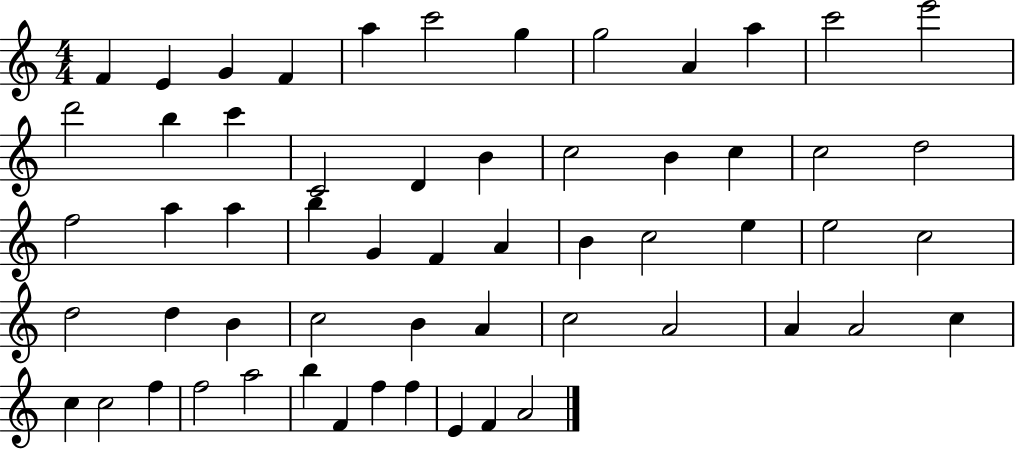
{
  \clef treble
  \numericTimeSignature
  \time 4/4
  \key c \major
  f'4 e'4 g'4 f'4 | a''4 c'''2 g''4 | g''2 a'4 a''4 | c'''2 e'''2 | \break d'''2 b''4 c'''4 | c'2 d'4 b'4 | c''2 b'4 c''4 | c''2 d''2 | \break f''2 a''4 a''4 | b''4 g'4 f'4 a'4 | b'4 c''2 e''4 | e''2 c''2 | \break d''2 d''4 b'4 | c''2 b'4 a'4 | c''2 a'2 | a'4 a'2 c''4 | \break c''4 c''2 f''4 | f''2 a''2 | b''4 f'4 f''4 f''4 | e'4 f'4 a'2 | \break \bar "|."
}